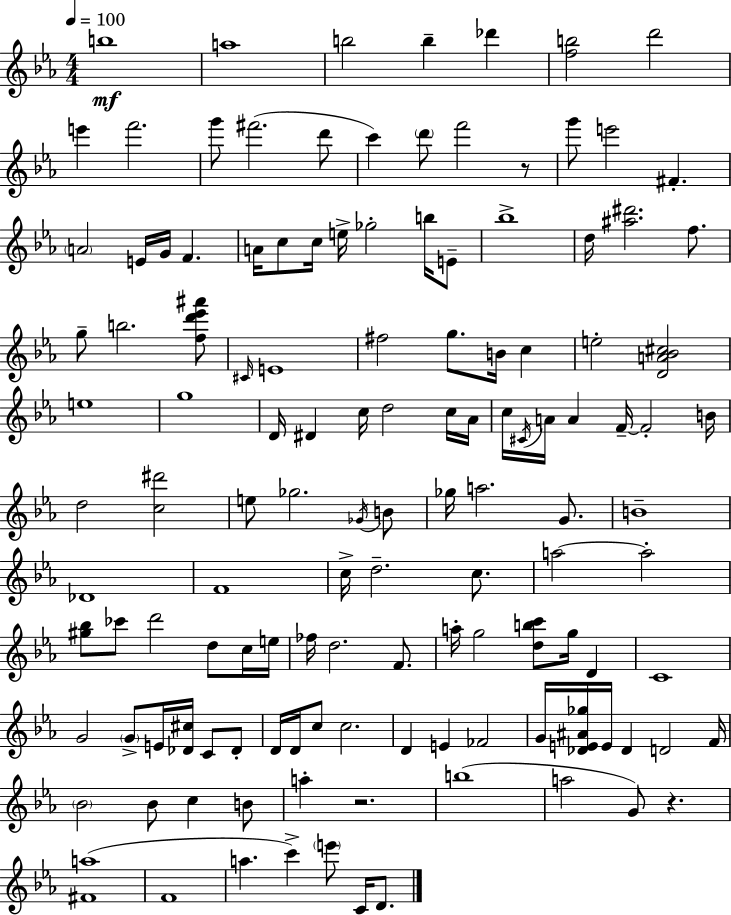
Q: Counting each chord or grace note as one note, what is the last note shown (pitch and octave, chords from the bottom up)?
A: D4